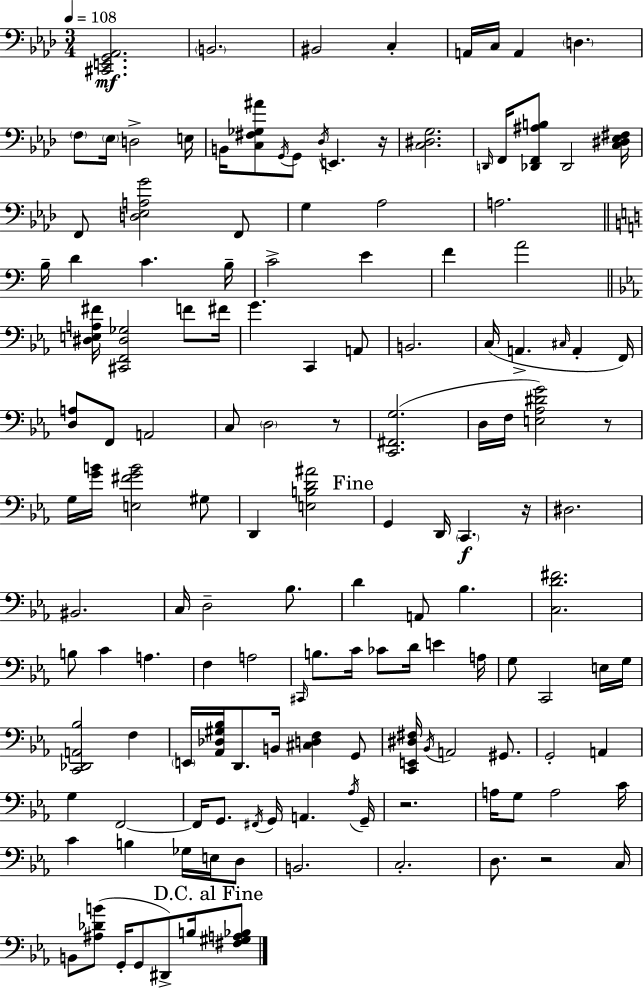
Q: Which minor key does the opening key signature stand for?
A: F minor